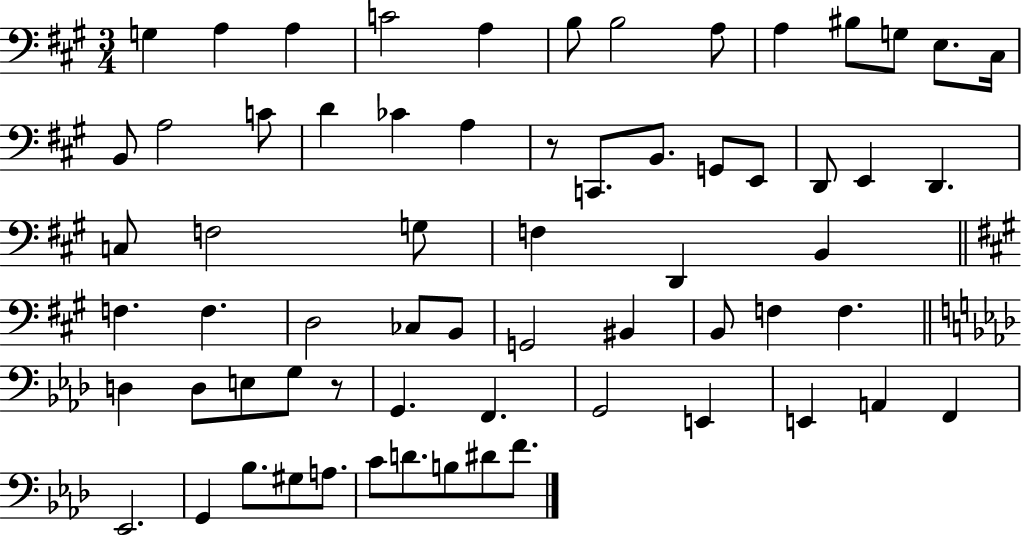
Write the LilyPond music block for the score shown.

{
  \clef bass
  \numericTimeSignature
  \time 3/4
  \key a \major
  g4 a4 a4 | c'2 a4 | b8 b2 a8 | a4 bis8 g8 e8. cis16 | \break b,8 a2 c'8 | d'4 ces'4 a4 | r8 c,8. b,8. g,8 e,8 | d,8 e,4 d,4. | \break c8 f2 g8 | f4 d,4 b,4 | \bar "||" \break \key a \major f4. f4. | d2 ces8 b,8 | g,2 bis,4 | b,8 f4 f4. | \break \bar "||" \break \key aes \major d4 d8 e8 g8 r8 | g,4. f,4. | g,2 e,4 | e,4 a,4 f,4 | \break ees,2. | g,4 bes8. gis8 a8. | c'8 d'8. b8 dis'8 f'8. | \bar "|."
}